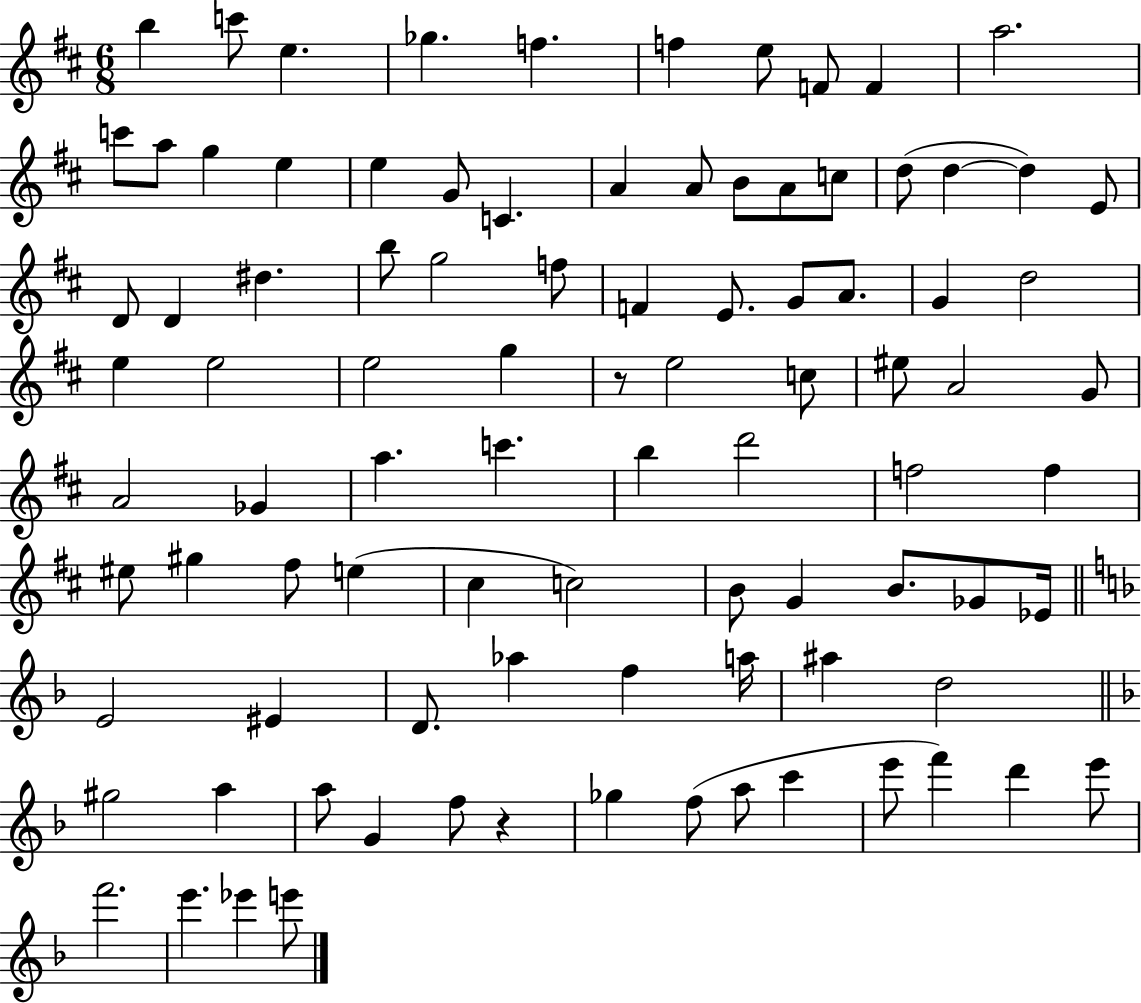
B5/q C6/e E5/q. Gb5/q. F5/q. F5/q E5/e F4/e F4/q A5/h. C6/e A5/e G5/q E5/q E5/q G4/e C4/q. A4/q A4/e B4/e A4/e C5/e D5/e D5/q D5/q E4/e D4/e D4/q D#5/q. B5/e G5/h F5/e F4/q E4/e. G4/e A4/e. G4/q D5/h E5/q E5/h E5/h G5/q R/e E5/h C5/e E#5/e A4/h G4/e A4/h Gb4/q A5/q. C6/q. B5/q D6/h F5/h F5/q E#5/e G#5/q F#5/e E5/q C#5/q C5/h B4/e G4/q B4/e. Gb4/e Eb4/s E4/h E#4/q D4/e. Ab5/q F5/q A5/s A#5/q D5/h G#5/h A5/q A5/e G4/q F5/e R/q Gb5/q F5/e A5/e C6/q E6/e F6/q D6/q E6/e F6/h. E6/q. Eb6/q E6/e